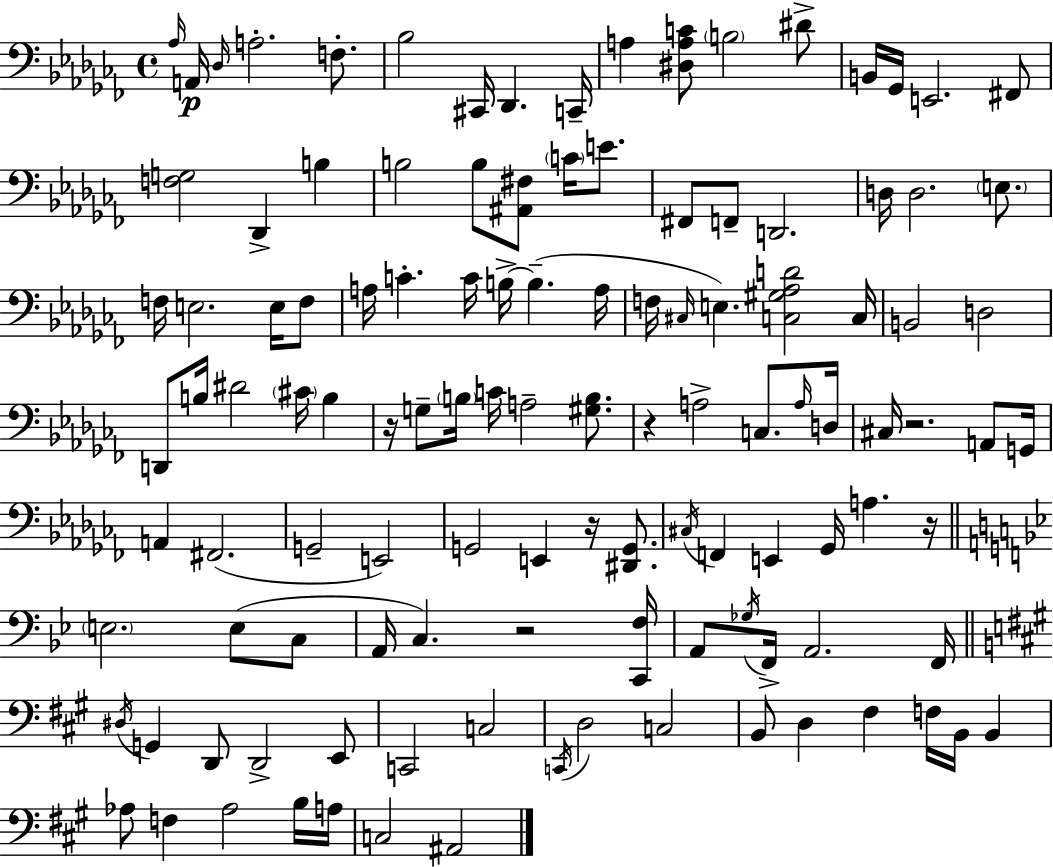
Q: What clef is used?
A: bass